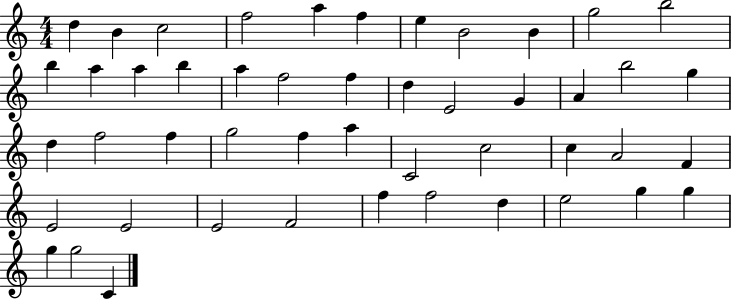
{
  \clef treble
  \numericTimeSignature
  \time 4/4
  \key c \major
  d''4 b'4 c''2 | f''2 a''4 f''4 | e''4 b'2 b'4 | g''2 b''2 | \break b''4 a''4 a''4 b''4 | a''4 f''2 f''4 | d''4 e'2 g'4 | a'4 b''2 g''4 | \break d''4 f''2 f''4 | g''2 f''4 a''4 | c'2 c''2 | c''4 a'2 f'4 | \break e'2 e'2 | e'2 f'2 | f''4 f''2 d''4 | e''2 g''4 g''4 | \break g''4 g''2 c'4 | \bar "|."
}